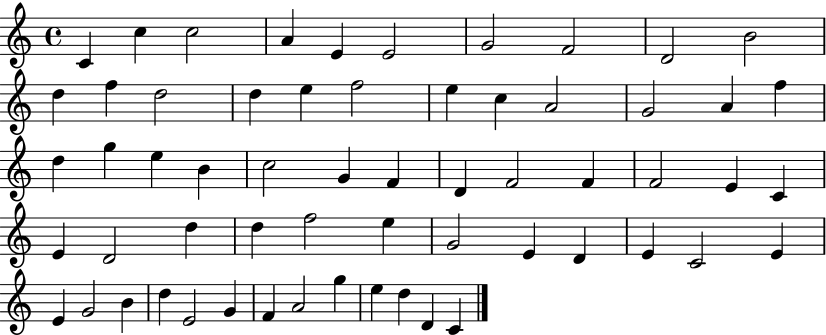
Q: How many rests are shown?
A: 0